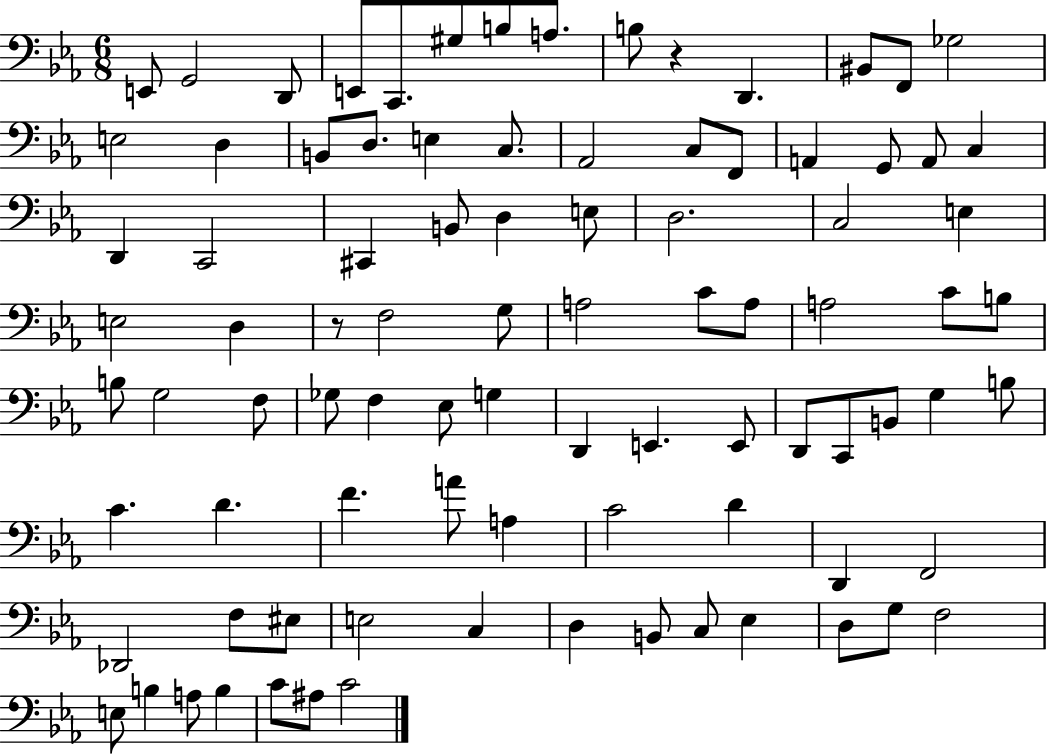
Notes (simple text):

E2/e G2/h D2/e E2/e C2/e. G#3/e B3/e A3/e. B3/e R/q D2/q. B#2/e F2/e Gb3/h E3/h D3/q B2/e D3/e. E3/q C3/e. Ab2/h C3/e F2/e A2/q G2/e A2/e C3/q D2/q C2/h C#2/q B2/e D3/q E3/e D3/h. C3/h E3/q E3/h D3/q R/e F3/h G3/e A3/h C4/e A3/e A3/h C4/e B3/e B3/e G3/h F3/e Gb3/e F3/q Eb3/e G3/q D2/q E2/q. E2/e D2/e C2/e B2/e G3/q B3/e C4/q. D4/q. F4/q. A4/e A3/q C4/h D4/q D2/q F2/h Db2/h F3/e E#3/e E3/h C3/q D3/q B2/e C3/e Eb3/q D3/e G3/e F3/h E3/e B3/q A3/e B3/q C4/e A#3/e C4/h